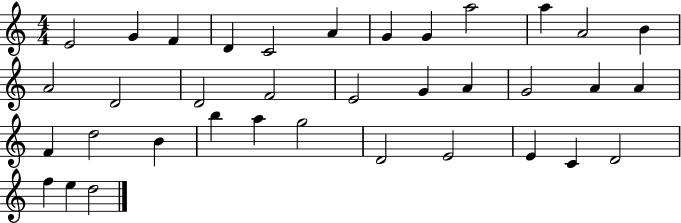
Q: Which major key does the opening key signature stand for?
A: C major